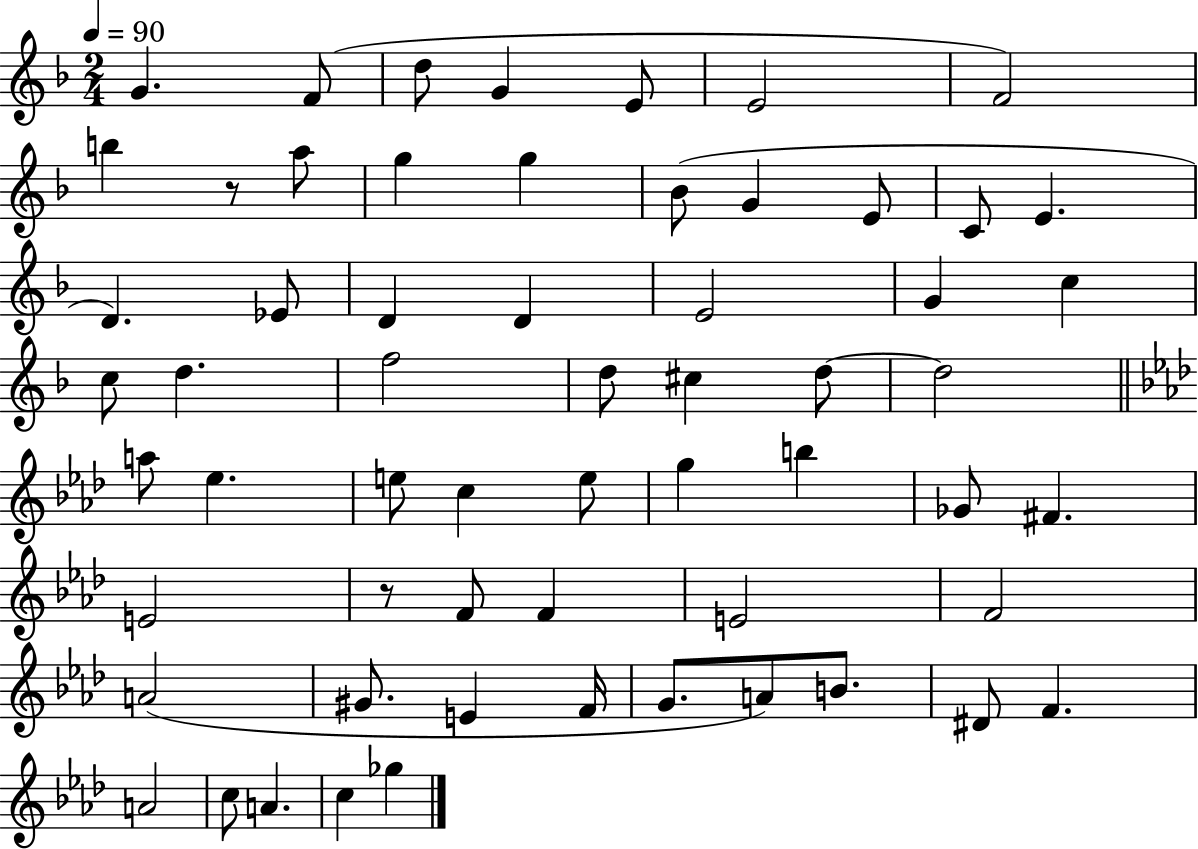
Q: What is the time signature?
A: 2/4